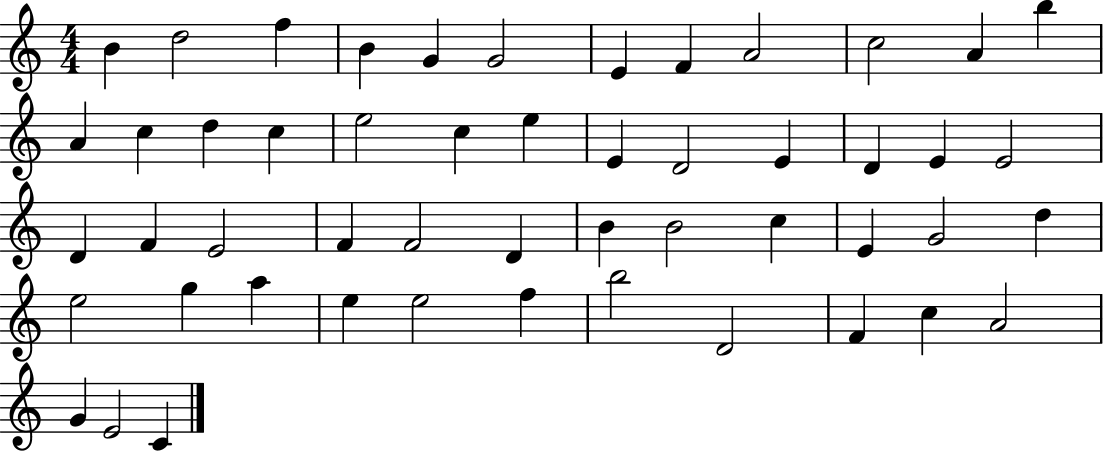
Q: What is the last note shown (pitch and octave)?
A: C4